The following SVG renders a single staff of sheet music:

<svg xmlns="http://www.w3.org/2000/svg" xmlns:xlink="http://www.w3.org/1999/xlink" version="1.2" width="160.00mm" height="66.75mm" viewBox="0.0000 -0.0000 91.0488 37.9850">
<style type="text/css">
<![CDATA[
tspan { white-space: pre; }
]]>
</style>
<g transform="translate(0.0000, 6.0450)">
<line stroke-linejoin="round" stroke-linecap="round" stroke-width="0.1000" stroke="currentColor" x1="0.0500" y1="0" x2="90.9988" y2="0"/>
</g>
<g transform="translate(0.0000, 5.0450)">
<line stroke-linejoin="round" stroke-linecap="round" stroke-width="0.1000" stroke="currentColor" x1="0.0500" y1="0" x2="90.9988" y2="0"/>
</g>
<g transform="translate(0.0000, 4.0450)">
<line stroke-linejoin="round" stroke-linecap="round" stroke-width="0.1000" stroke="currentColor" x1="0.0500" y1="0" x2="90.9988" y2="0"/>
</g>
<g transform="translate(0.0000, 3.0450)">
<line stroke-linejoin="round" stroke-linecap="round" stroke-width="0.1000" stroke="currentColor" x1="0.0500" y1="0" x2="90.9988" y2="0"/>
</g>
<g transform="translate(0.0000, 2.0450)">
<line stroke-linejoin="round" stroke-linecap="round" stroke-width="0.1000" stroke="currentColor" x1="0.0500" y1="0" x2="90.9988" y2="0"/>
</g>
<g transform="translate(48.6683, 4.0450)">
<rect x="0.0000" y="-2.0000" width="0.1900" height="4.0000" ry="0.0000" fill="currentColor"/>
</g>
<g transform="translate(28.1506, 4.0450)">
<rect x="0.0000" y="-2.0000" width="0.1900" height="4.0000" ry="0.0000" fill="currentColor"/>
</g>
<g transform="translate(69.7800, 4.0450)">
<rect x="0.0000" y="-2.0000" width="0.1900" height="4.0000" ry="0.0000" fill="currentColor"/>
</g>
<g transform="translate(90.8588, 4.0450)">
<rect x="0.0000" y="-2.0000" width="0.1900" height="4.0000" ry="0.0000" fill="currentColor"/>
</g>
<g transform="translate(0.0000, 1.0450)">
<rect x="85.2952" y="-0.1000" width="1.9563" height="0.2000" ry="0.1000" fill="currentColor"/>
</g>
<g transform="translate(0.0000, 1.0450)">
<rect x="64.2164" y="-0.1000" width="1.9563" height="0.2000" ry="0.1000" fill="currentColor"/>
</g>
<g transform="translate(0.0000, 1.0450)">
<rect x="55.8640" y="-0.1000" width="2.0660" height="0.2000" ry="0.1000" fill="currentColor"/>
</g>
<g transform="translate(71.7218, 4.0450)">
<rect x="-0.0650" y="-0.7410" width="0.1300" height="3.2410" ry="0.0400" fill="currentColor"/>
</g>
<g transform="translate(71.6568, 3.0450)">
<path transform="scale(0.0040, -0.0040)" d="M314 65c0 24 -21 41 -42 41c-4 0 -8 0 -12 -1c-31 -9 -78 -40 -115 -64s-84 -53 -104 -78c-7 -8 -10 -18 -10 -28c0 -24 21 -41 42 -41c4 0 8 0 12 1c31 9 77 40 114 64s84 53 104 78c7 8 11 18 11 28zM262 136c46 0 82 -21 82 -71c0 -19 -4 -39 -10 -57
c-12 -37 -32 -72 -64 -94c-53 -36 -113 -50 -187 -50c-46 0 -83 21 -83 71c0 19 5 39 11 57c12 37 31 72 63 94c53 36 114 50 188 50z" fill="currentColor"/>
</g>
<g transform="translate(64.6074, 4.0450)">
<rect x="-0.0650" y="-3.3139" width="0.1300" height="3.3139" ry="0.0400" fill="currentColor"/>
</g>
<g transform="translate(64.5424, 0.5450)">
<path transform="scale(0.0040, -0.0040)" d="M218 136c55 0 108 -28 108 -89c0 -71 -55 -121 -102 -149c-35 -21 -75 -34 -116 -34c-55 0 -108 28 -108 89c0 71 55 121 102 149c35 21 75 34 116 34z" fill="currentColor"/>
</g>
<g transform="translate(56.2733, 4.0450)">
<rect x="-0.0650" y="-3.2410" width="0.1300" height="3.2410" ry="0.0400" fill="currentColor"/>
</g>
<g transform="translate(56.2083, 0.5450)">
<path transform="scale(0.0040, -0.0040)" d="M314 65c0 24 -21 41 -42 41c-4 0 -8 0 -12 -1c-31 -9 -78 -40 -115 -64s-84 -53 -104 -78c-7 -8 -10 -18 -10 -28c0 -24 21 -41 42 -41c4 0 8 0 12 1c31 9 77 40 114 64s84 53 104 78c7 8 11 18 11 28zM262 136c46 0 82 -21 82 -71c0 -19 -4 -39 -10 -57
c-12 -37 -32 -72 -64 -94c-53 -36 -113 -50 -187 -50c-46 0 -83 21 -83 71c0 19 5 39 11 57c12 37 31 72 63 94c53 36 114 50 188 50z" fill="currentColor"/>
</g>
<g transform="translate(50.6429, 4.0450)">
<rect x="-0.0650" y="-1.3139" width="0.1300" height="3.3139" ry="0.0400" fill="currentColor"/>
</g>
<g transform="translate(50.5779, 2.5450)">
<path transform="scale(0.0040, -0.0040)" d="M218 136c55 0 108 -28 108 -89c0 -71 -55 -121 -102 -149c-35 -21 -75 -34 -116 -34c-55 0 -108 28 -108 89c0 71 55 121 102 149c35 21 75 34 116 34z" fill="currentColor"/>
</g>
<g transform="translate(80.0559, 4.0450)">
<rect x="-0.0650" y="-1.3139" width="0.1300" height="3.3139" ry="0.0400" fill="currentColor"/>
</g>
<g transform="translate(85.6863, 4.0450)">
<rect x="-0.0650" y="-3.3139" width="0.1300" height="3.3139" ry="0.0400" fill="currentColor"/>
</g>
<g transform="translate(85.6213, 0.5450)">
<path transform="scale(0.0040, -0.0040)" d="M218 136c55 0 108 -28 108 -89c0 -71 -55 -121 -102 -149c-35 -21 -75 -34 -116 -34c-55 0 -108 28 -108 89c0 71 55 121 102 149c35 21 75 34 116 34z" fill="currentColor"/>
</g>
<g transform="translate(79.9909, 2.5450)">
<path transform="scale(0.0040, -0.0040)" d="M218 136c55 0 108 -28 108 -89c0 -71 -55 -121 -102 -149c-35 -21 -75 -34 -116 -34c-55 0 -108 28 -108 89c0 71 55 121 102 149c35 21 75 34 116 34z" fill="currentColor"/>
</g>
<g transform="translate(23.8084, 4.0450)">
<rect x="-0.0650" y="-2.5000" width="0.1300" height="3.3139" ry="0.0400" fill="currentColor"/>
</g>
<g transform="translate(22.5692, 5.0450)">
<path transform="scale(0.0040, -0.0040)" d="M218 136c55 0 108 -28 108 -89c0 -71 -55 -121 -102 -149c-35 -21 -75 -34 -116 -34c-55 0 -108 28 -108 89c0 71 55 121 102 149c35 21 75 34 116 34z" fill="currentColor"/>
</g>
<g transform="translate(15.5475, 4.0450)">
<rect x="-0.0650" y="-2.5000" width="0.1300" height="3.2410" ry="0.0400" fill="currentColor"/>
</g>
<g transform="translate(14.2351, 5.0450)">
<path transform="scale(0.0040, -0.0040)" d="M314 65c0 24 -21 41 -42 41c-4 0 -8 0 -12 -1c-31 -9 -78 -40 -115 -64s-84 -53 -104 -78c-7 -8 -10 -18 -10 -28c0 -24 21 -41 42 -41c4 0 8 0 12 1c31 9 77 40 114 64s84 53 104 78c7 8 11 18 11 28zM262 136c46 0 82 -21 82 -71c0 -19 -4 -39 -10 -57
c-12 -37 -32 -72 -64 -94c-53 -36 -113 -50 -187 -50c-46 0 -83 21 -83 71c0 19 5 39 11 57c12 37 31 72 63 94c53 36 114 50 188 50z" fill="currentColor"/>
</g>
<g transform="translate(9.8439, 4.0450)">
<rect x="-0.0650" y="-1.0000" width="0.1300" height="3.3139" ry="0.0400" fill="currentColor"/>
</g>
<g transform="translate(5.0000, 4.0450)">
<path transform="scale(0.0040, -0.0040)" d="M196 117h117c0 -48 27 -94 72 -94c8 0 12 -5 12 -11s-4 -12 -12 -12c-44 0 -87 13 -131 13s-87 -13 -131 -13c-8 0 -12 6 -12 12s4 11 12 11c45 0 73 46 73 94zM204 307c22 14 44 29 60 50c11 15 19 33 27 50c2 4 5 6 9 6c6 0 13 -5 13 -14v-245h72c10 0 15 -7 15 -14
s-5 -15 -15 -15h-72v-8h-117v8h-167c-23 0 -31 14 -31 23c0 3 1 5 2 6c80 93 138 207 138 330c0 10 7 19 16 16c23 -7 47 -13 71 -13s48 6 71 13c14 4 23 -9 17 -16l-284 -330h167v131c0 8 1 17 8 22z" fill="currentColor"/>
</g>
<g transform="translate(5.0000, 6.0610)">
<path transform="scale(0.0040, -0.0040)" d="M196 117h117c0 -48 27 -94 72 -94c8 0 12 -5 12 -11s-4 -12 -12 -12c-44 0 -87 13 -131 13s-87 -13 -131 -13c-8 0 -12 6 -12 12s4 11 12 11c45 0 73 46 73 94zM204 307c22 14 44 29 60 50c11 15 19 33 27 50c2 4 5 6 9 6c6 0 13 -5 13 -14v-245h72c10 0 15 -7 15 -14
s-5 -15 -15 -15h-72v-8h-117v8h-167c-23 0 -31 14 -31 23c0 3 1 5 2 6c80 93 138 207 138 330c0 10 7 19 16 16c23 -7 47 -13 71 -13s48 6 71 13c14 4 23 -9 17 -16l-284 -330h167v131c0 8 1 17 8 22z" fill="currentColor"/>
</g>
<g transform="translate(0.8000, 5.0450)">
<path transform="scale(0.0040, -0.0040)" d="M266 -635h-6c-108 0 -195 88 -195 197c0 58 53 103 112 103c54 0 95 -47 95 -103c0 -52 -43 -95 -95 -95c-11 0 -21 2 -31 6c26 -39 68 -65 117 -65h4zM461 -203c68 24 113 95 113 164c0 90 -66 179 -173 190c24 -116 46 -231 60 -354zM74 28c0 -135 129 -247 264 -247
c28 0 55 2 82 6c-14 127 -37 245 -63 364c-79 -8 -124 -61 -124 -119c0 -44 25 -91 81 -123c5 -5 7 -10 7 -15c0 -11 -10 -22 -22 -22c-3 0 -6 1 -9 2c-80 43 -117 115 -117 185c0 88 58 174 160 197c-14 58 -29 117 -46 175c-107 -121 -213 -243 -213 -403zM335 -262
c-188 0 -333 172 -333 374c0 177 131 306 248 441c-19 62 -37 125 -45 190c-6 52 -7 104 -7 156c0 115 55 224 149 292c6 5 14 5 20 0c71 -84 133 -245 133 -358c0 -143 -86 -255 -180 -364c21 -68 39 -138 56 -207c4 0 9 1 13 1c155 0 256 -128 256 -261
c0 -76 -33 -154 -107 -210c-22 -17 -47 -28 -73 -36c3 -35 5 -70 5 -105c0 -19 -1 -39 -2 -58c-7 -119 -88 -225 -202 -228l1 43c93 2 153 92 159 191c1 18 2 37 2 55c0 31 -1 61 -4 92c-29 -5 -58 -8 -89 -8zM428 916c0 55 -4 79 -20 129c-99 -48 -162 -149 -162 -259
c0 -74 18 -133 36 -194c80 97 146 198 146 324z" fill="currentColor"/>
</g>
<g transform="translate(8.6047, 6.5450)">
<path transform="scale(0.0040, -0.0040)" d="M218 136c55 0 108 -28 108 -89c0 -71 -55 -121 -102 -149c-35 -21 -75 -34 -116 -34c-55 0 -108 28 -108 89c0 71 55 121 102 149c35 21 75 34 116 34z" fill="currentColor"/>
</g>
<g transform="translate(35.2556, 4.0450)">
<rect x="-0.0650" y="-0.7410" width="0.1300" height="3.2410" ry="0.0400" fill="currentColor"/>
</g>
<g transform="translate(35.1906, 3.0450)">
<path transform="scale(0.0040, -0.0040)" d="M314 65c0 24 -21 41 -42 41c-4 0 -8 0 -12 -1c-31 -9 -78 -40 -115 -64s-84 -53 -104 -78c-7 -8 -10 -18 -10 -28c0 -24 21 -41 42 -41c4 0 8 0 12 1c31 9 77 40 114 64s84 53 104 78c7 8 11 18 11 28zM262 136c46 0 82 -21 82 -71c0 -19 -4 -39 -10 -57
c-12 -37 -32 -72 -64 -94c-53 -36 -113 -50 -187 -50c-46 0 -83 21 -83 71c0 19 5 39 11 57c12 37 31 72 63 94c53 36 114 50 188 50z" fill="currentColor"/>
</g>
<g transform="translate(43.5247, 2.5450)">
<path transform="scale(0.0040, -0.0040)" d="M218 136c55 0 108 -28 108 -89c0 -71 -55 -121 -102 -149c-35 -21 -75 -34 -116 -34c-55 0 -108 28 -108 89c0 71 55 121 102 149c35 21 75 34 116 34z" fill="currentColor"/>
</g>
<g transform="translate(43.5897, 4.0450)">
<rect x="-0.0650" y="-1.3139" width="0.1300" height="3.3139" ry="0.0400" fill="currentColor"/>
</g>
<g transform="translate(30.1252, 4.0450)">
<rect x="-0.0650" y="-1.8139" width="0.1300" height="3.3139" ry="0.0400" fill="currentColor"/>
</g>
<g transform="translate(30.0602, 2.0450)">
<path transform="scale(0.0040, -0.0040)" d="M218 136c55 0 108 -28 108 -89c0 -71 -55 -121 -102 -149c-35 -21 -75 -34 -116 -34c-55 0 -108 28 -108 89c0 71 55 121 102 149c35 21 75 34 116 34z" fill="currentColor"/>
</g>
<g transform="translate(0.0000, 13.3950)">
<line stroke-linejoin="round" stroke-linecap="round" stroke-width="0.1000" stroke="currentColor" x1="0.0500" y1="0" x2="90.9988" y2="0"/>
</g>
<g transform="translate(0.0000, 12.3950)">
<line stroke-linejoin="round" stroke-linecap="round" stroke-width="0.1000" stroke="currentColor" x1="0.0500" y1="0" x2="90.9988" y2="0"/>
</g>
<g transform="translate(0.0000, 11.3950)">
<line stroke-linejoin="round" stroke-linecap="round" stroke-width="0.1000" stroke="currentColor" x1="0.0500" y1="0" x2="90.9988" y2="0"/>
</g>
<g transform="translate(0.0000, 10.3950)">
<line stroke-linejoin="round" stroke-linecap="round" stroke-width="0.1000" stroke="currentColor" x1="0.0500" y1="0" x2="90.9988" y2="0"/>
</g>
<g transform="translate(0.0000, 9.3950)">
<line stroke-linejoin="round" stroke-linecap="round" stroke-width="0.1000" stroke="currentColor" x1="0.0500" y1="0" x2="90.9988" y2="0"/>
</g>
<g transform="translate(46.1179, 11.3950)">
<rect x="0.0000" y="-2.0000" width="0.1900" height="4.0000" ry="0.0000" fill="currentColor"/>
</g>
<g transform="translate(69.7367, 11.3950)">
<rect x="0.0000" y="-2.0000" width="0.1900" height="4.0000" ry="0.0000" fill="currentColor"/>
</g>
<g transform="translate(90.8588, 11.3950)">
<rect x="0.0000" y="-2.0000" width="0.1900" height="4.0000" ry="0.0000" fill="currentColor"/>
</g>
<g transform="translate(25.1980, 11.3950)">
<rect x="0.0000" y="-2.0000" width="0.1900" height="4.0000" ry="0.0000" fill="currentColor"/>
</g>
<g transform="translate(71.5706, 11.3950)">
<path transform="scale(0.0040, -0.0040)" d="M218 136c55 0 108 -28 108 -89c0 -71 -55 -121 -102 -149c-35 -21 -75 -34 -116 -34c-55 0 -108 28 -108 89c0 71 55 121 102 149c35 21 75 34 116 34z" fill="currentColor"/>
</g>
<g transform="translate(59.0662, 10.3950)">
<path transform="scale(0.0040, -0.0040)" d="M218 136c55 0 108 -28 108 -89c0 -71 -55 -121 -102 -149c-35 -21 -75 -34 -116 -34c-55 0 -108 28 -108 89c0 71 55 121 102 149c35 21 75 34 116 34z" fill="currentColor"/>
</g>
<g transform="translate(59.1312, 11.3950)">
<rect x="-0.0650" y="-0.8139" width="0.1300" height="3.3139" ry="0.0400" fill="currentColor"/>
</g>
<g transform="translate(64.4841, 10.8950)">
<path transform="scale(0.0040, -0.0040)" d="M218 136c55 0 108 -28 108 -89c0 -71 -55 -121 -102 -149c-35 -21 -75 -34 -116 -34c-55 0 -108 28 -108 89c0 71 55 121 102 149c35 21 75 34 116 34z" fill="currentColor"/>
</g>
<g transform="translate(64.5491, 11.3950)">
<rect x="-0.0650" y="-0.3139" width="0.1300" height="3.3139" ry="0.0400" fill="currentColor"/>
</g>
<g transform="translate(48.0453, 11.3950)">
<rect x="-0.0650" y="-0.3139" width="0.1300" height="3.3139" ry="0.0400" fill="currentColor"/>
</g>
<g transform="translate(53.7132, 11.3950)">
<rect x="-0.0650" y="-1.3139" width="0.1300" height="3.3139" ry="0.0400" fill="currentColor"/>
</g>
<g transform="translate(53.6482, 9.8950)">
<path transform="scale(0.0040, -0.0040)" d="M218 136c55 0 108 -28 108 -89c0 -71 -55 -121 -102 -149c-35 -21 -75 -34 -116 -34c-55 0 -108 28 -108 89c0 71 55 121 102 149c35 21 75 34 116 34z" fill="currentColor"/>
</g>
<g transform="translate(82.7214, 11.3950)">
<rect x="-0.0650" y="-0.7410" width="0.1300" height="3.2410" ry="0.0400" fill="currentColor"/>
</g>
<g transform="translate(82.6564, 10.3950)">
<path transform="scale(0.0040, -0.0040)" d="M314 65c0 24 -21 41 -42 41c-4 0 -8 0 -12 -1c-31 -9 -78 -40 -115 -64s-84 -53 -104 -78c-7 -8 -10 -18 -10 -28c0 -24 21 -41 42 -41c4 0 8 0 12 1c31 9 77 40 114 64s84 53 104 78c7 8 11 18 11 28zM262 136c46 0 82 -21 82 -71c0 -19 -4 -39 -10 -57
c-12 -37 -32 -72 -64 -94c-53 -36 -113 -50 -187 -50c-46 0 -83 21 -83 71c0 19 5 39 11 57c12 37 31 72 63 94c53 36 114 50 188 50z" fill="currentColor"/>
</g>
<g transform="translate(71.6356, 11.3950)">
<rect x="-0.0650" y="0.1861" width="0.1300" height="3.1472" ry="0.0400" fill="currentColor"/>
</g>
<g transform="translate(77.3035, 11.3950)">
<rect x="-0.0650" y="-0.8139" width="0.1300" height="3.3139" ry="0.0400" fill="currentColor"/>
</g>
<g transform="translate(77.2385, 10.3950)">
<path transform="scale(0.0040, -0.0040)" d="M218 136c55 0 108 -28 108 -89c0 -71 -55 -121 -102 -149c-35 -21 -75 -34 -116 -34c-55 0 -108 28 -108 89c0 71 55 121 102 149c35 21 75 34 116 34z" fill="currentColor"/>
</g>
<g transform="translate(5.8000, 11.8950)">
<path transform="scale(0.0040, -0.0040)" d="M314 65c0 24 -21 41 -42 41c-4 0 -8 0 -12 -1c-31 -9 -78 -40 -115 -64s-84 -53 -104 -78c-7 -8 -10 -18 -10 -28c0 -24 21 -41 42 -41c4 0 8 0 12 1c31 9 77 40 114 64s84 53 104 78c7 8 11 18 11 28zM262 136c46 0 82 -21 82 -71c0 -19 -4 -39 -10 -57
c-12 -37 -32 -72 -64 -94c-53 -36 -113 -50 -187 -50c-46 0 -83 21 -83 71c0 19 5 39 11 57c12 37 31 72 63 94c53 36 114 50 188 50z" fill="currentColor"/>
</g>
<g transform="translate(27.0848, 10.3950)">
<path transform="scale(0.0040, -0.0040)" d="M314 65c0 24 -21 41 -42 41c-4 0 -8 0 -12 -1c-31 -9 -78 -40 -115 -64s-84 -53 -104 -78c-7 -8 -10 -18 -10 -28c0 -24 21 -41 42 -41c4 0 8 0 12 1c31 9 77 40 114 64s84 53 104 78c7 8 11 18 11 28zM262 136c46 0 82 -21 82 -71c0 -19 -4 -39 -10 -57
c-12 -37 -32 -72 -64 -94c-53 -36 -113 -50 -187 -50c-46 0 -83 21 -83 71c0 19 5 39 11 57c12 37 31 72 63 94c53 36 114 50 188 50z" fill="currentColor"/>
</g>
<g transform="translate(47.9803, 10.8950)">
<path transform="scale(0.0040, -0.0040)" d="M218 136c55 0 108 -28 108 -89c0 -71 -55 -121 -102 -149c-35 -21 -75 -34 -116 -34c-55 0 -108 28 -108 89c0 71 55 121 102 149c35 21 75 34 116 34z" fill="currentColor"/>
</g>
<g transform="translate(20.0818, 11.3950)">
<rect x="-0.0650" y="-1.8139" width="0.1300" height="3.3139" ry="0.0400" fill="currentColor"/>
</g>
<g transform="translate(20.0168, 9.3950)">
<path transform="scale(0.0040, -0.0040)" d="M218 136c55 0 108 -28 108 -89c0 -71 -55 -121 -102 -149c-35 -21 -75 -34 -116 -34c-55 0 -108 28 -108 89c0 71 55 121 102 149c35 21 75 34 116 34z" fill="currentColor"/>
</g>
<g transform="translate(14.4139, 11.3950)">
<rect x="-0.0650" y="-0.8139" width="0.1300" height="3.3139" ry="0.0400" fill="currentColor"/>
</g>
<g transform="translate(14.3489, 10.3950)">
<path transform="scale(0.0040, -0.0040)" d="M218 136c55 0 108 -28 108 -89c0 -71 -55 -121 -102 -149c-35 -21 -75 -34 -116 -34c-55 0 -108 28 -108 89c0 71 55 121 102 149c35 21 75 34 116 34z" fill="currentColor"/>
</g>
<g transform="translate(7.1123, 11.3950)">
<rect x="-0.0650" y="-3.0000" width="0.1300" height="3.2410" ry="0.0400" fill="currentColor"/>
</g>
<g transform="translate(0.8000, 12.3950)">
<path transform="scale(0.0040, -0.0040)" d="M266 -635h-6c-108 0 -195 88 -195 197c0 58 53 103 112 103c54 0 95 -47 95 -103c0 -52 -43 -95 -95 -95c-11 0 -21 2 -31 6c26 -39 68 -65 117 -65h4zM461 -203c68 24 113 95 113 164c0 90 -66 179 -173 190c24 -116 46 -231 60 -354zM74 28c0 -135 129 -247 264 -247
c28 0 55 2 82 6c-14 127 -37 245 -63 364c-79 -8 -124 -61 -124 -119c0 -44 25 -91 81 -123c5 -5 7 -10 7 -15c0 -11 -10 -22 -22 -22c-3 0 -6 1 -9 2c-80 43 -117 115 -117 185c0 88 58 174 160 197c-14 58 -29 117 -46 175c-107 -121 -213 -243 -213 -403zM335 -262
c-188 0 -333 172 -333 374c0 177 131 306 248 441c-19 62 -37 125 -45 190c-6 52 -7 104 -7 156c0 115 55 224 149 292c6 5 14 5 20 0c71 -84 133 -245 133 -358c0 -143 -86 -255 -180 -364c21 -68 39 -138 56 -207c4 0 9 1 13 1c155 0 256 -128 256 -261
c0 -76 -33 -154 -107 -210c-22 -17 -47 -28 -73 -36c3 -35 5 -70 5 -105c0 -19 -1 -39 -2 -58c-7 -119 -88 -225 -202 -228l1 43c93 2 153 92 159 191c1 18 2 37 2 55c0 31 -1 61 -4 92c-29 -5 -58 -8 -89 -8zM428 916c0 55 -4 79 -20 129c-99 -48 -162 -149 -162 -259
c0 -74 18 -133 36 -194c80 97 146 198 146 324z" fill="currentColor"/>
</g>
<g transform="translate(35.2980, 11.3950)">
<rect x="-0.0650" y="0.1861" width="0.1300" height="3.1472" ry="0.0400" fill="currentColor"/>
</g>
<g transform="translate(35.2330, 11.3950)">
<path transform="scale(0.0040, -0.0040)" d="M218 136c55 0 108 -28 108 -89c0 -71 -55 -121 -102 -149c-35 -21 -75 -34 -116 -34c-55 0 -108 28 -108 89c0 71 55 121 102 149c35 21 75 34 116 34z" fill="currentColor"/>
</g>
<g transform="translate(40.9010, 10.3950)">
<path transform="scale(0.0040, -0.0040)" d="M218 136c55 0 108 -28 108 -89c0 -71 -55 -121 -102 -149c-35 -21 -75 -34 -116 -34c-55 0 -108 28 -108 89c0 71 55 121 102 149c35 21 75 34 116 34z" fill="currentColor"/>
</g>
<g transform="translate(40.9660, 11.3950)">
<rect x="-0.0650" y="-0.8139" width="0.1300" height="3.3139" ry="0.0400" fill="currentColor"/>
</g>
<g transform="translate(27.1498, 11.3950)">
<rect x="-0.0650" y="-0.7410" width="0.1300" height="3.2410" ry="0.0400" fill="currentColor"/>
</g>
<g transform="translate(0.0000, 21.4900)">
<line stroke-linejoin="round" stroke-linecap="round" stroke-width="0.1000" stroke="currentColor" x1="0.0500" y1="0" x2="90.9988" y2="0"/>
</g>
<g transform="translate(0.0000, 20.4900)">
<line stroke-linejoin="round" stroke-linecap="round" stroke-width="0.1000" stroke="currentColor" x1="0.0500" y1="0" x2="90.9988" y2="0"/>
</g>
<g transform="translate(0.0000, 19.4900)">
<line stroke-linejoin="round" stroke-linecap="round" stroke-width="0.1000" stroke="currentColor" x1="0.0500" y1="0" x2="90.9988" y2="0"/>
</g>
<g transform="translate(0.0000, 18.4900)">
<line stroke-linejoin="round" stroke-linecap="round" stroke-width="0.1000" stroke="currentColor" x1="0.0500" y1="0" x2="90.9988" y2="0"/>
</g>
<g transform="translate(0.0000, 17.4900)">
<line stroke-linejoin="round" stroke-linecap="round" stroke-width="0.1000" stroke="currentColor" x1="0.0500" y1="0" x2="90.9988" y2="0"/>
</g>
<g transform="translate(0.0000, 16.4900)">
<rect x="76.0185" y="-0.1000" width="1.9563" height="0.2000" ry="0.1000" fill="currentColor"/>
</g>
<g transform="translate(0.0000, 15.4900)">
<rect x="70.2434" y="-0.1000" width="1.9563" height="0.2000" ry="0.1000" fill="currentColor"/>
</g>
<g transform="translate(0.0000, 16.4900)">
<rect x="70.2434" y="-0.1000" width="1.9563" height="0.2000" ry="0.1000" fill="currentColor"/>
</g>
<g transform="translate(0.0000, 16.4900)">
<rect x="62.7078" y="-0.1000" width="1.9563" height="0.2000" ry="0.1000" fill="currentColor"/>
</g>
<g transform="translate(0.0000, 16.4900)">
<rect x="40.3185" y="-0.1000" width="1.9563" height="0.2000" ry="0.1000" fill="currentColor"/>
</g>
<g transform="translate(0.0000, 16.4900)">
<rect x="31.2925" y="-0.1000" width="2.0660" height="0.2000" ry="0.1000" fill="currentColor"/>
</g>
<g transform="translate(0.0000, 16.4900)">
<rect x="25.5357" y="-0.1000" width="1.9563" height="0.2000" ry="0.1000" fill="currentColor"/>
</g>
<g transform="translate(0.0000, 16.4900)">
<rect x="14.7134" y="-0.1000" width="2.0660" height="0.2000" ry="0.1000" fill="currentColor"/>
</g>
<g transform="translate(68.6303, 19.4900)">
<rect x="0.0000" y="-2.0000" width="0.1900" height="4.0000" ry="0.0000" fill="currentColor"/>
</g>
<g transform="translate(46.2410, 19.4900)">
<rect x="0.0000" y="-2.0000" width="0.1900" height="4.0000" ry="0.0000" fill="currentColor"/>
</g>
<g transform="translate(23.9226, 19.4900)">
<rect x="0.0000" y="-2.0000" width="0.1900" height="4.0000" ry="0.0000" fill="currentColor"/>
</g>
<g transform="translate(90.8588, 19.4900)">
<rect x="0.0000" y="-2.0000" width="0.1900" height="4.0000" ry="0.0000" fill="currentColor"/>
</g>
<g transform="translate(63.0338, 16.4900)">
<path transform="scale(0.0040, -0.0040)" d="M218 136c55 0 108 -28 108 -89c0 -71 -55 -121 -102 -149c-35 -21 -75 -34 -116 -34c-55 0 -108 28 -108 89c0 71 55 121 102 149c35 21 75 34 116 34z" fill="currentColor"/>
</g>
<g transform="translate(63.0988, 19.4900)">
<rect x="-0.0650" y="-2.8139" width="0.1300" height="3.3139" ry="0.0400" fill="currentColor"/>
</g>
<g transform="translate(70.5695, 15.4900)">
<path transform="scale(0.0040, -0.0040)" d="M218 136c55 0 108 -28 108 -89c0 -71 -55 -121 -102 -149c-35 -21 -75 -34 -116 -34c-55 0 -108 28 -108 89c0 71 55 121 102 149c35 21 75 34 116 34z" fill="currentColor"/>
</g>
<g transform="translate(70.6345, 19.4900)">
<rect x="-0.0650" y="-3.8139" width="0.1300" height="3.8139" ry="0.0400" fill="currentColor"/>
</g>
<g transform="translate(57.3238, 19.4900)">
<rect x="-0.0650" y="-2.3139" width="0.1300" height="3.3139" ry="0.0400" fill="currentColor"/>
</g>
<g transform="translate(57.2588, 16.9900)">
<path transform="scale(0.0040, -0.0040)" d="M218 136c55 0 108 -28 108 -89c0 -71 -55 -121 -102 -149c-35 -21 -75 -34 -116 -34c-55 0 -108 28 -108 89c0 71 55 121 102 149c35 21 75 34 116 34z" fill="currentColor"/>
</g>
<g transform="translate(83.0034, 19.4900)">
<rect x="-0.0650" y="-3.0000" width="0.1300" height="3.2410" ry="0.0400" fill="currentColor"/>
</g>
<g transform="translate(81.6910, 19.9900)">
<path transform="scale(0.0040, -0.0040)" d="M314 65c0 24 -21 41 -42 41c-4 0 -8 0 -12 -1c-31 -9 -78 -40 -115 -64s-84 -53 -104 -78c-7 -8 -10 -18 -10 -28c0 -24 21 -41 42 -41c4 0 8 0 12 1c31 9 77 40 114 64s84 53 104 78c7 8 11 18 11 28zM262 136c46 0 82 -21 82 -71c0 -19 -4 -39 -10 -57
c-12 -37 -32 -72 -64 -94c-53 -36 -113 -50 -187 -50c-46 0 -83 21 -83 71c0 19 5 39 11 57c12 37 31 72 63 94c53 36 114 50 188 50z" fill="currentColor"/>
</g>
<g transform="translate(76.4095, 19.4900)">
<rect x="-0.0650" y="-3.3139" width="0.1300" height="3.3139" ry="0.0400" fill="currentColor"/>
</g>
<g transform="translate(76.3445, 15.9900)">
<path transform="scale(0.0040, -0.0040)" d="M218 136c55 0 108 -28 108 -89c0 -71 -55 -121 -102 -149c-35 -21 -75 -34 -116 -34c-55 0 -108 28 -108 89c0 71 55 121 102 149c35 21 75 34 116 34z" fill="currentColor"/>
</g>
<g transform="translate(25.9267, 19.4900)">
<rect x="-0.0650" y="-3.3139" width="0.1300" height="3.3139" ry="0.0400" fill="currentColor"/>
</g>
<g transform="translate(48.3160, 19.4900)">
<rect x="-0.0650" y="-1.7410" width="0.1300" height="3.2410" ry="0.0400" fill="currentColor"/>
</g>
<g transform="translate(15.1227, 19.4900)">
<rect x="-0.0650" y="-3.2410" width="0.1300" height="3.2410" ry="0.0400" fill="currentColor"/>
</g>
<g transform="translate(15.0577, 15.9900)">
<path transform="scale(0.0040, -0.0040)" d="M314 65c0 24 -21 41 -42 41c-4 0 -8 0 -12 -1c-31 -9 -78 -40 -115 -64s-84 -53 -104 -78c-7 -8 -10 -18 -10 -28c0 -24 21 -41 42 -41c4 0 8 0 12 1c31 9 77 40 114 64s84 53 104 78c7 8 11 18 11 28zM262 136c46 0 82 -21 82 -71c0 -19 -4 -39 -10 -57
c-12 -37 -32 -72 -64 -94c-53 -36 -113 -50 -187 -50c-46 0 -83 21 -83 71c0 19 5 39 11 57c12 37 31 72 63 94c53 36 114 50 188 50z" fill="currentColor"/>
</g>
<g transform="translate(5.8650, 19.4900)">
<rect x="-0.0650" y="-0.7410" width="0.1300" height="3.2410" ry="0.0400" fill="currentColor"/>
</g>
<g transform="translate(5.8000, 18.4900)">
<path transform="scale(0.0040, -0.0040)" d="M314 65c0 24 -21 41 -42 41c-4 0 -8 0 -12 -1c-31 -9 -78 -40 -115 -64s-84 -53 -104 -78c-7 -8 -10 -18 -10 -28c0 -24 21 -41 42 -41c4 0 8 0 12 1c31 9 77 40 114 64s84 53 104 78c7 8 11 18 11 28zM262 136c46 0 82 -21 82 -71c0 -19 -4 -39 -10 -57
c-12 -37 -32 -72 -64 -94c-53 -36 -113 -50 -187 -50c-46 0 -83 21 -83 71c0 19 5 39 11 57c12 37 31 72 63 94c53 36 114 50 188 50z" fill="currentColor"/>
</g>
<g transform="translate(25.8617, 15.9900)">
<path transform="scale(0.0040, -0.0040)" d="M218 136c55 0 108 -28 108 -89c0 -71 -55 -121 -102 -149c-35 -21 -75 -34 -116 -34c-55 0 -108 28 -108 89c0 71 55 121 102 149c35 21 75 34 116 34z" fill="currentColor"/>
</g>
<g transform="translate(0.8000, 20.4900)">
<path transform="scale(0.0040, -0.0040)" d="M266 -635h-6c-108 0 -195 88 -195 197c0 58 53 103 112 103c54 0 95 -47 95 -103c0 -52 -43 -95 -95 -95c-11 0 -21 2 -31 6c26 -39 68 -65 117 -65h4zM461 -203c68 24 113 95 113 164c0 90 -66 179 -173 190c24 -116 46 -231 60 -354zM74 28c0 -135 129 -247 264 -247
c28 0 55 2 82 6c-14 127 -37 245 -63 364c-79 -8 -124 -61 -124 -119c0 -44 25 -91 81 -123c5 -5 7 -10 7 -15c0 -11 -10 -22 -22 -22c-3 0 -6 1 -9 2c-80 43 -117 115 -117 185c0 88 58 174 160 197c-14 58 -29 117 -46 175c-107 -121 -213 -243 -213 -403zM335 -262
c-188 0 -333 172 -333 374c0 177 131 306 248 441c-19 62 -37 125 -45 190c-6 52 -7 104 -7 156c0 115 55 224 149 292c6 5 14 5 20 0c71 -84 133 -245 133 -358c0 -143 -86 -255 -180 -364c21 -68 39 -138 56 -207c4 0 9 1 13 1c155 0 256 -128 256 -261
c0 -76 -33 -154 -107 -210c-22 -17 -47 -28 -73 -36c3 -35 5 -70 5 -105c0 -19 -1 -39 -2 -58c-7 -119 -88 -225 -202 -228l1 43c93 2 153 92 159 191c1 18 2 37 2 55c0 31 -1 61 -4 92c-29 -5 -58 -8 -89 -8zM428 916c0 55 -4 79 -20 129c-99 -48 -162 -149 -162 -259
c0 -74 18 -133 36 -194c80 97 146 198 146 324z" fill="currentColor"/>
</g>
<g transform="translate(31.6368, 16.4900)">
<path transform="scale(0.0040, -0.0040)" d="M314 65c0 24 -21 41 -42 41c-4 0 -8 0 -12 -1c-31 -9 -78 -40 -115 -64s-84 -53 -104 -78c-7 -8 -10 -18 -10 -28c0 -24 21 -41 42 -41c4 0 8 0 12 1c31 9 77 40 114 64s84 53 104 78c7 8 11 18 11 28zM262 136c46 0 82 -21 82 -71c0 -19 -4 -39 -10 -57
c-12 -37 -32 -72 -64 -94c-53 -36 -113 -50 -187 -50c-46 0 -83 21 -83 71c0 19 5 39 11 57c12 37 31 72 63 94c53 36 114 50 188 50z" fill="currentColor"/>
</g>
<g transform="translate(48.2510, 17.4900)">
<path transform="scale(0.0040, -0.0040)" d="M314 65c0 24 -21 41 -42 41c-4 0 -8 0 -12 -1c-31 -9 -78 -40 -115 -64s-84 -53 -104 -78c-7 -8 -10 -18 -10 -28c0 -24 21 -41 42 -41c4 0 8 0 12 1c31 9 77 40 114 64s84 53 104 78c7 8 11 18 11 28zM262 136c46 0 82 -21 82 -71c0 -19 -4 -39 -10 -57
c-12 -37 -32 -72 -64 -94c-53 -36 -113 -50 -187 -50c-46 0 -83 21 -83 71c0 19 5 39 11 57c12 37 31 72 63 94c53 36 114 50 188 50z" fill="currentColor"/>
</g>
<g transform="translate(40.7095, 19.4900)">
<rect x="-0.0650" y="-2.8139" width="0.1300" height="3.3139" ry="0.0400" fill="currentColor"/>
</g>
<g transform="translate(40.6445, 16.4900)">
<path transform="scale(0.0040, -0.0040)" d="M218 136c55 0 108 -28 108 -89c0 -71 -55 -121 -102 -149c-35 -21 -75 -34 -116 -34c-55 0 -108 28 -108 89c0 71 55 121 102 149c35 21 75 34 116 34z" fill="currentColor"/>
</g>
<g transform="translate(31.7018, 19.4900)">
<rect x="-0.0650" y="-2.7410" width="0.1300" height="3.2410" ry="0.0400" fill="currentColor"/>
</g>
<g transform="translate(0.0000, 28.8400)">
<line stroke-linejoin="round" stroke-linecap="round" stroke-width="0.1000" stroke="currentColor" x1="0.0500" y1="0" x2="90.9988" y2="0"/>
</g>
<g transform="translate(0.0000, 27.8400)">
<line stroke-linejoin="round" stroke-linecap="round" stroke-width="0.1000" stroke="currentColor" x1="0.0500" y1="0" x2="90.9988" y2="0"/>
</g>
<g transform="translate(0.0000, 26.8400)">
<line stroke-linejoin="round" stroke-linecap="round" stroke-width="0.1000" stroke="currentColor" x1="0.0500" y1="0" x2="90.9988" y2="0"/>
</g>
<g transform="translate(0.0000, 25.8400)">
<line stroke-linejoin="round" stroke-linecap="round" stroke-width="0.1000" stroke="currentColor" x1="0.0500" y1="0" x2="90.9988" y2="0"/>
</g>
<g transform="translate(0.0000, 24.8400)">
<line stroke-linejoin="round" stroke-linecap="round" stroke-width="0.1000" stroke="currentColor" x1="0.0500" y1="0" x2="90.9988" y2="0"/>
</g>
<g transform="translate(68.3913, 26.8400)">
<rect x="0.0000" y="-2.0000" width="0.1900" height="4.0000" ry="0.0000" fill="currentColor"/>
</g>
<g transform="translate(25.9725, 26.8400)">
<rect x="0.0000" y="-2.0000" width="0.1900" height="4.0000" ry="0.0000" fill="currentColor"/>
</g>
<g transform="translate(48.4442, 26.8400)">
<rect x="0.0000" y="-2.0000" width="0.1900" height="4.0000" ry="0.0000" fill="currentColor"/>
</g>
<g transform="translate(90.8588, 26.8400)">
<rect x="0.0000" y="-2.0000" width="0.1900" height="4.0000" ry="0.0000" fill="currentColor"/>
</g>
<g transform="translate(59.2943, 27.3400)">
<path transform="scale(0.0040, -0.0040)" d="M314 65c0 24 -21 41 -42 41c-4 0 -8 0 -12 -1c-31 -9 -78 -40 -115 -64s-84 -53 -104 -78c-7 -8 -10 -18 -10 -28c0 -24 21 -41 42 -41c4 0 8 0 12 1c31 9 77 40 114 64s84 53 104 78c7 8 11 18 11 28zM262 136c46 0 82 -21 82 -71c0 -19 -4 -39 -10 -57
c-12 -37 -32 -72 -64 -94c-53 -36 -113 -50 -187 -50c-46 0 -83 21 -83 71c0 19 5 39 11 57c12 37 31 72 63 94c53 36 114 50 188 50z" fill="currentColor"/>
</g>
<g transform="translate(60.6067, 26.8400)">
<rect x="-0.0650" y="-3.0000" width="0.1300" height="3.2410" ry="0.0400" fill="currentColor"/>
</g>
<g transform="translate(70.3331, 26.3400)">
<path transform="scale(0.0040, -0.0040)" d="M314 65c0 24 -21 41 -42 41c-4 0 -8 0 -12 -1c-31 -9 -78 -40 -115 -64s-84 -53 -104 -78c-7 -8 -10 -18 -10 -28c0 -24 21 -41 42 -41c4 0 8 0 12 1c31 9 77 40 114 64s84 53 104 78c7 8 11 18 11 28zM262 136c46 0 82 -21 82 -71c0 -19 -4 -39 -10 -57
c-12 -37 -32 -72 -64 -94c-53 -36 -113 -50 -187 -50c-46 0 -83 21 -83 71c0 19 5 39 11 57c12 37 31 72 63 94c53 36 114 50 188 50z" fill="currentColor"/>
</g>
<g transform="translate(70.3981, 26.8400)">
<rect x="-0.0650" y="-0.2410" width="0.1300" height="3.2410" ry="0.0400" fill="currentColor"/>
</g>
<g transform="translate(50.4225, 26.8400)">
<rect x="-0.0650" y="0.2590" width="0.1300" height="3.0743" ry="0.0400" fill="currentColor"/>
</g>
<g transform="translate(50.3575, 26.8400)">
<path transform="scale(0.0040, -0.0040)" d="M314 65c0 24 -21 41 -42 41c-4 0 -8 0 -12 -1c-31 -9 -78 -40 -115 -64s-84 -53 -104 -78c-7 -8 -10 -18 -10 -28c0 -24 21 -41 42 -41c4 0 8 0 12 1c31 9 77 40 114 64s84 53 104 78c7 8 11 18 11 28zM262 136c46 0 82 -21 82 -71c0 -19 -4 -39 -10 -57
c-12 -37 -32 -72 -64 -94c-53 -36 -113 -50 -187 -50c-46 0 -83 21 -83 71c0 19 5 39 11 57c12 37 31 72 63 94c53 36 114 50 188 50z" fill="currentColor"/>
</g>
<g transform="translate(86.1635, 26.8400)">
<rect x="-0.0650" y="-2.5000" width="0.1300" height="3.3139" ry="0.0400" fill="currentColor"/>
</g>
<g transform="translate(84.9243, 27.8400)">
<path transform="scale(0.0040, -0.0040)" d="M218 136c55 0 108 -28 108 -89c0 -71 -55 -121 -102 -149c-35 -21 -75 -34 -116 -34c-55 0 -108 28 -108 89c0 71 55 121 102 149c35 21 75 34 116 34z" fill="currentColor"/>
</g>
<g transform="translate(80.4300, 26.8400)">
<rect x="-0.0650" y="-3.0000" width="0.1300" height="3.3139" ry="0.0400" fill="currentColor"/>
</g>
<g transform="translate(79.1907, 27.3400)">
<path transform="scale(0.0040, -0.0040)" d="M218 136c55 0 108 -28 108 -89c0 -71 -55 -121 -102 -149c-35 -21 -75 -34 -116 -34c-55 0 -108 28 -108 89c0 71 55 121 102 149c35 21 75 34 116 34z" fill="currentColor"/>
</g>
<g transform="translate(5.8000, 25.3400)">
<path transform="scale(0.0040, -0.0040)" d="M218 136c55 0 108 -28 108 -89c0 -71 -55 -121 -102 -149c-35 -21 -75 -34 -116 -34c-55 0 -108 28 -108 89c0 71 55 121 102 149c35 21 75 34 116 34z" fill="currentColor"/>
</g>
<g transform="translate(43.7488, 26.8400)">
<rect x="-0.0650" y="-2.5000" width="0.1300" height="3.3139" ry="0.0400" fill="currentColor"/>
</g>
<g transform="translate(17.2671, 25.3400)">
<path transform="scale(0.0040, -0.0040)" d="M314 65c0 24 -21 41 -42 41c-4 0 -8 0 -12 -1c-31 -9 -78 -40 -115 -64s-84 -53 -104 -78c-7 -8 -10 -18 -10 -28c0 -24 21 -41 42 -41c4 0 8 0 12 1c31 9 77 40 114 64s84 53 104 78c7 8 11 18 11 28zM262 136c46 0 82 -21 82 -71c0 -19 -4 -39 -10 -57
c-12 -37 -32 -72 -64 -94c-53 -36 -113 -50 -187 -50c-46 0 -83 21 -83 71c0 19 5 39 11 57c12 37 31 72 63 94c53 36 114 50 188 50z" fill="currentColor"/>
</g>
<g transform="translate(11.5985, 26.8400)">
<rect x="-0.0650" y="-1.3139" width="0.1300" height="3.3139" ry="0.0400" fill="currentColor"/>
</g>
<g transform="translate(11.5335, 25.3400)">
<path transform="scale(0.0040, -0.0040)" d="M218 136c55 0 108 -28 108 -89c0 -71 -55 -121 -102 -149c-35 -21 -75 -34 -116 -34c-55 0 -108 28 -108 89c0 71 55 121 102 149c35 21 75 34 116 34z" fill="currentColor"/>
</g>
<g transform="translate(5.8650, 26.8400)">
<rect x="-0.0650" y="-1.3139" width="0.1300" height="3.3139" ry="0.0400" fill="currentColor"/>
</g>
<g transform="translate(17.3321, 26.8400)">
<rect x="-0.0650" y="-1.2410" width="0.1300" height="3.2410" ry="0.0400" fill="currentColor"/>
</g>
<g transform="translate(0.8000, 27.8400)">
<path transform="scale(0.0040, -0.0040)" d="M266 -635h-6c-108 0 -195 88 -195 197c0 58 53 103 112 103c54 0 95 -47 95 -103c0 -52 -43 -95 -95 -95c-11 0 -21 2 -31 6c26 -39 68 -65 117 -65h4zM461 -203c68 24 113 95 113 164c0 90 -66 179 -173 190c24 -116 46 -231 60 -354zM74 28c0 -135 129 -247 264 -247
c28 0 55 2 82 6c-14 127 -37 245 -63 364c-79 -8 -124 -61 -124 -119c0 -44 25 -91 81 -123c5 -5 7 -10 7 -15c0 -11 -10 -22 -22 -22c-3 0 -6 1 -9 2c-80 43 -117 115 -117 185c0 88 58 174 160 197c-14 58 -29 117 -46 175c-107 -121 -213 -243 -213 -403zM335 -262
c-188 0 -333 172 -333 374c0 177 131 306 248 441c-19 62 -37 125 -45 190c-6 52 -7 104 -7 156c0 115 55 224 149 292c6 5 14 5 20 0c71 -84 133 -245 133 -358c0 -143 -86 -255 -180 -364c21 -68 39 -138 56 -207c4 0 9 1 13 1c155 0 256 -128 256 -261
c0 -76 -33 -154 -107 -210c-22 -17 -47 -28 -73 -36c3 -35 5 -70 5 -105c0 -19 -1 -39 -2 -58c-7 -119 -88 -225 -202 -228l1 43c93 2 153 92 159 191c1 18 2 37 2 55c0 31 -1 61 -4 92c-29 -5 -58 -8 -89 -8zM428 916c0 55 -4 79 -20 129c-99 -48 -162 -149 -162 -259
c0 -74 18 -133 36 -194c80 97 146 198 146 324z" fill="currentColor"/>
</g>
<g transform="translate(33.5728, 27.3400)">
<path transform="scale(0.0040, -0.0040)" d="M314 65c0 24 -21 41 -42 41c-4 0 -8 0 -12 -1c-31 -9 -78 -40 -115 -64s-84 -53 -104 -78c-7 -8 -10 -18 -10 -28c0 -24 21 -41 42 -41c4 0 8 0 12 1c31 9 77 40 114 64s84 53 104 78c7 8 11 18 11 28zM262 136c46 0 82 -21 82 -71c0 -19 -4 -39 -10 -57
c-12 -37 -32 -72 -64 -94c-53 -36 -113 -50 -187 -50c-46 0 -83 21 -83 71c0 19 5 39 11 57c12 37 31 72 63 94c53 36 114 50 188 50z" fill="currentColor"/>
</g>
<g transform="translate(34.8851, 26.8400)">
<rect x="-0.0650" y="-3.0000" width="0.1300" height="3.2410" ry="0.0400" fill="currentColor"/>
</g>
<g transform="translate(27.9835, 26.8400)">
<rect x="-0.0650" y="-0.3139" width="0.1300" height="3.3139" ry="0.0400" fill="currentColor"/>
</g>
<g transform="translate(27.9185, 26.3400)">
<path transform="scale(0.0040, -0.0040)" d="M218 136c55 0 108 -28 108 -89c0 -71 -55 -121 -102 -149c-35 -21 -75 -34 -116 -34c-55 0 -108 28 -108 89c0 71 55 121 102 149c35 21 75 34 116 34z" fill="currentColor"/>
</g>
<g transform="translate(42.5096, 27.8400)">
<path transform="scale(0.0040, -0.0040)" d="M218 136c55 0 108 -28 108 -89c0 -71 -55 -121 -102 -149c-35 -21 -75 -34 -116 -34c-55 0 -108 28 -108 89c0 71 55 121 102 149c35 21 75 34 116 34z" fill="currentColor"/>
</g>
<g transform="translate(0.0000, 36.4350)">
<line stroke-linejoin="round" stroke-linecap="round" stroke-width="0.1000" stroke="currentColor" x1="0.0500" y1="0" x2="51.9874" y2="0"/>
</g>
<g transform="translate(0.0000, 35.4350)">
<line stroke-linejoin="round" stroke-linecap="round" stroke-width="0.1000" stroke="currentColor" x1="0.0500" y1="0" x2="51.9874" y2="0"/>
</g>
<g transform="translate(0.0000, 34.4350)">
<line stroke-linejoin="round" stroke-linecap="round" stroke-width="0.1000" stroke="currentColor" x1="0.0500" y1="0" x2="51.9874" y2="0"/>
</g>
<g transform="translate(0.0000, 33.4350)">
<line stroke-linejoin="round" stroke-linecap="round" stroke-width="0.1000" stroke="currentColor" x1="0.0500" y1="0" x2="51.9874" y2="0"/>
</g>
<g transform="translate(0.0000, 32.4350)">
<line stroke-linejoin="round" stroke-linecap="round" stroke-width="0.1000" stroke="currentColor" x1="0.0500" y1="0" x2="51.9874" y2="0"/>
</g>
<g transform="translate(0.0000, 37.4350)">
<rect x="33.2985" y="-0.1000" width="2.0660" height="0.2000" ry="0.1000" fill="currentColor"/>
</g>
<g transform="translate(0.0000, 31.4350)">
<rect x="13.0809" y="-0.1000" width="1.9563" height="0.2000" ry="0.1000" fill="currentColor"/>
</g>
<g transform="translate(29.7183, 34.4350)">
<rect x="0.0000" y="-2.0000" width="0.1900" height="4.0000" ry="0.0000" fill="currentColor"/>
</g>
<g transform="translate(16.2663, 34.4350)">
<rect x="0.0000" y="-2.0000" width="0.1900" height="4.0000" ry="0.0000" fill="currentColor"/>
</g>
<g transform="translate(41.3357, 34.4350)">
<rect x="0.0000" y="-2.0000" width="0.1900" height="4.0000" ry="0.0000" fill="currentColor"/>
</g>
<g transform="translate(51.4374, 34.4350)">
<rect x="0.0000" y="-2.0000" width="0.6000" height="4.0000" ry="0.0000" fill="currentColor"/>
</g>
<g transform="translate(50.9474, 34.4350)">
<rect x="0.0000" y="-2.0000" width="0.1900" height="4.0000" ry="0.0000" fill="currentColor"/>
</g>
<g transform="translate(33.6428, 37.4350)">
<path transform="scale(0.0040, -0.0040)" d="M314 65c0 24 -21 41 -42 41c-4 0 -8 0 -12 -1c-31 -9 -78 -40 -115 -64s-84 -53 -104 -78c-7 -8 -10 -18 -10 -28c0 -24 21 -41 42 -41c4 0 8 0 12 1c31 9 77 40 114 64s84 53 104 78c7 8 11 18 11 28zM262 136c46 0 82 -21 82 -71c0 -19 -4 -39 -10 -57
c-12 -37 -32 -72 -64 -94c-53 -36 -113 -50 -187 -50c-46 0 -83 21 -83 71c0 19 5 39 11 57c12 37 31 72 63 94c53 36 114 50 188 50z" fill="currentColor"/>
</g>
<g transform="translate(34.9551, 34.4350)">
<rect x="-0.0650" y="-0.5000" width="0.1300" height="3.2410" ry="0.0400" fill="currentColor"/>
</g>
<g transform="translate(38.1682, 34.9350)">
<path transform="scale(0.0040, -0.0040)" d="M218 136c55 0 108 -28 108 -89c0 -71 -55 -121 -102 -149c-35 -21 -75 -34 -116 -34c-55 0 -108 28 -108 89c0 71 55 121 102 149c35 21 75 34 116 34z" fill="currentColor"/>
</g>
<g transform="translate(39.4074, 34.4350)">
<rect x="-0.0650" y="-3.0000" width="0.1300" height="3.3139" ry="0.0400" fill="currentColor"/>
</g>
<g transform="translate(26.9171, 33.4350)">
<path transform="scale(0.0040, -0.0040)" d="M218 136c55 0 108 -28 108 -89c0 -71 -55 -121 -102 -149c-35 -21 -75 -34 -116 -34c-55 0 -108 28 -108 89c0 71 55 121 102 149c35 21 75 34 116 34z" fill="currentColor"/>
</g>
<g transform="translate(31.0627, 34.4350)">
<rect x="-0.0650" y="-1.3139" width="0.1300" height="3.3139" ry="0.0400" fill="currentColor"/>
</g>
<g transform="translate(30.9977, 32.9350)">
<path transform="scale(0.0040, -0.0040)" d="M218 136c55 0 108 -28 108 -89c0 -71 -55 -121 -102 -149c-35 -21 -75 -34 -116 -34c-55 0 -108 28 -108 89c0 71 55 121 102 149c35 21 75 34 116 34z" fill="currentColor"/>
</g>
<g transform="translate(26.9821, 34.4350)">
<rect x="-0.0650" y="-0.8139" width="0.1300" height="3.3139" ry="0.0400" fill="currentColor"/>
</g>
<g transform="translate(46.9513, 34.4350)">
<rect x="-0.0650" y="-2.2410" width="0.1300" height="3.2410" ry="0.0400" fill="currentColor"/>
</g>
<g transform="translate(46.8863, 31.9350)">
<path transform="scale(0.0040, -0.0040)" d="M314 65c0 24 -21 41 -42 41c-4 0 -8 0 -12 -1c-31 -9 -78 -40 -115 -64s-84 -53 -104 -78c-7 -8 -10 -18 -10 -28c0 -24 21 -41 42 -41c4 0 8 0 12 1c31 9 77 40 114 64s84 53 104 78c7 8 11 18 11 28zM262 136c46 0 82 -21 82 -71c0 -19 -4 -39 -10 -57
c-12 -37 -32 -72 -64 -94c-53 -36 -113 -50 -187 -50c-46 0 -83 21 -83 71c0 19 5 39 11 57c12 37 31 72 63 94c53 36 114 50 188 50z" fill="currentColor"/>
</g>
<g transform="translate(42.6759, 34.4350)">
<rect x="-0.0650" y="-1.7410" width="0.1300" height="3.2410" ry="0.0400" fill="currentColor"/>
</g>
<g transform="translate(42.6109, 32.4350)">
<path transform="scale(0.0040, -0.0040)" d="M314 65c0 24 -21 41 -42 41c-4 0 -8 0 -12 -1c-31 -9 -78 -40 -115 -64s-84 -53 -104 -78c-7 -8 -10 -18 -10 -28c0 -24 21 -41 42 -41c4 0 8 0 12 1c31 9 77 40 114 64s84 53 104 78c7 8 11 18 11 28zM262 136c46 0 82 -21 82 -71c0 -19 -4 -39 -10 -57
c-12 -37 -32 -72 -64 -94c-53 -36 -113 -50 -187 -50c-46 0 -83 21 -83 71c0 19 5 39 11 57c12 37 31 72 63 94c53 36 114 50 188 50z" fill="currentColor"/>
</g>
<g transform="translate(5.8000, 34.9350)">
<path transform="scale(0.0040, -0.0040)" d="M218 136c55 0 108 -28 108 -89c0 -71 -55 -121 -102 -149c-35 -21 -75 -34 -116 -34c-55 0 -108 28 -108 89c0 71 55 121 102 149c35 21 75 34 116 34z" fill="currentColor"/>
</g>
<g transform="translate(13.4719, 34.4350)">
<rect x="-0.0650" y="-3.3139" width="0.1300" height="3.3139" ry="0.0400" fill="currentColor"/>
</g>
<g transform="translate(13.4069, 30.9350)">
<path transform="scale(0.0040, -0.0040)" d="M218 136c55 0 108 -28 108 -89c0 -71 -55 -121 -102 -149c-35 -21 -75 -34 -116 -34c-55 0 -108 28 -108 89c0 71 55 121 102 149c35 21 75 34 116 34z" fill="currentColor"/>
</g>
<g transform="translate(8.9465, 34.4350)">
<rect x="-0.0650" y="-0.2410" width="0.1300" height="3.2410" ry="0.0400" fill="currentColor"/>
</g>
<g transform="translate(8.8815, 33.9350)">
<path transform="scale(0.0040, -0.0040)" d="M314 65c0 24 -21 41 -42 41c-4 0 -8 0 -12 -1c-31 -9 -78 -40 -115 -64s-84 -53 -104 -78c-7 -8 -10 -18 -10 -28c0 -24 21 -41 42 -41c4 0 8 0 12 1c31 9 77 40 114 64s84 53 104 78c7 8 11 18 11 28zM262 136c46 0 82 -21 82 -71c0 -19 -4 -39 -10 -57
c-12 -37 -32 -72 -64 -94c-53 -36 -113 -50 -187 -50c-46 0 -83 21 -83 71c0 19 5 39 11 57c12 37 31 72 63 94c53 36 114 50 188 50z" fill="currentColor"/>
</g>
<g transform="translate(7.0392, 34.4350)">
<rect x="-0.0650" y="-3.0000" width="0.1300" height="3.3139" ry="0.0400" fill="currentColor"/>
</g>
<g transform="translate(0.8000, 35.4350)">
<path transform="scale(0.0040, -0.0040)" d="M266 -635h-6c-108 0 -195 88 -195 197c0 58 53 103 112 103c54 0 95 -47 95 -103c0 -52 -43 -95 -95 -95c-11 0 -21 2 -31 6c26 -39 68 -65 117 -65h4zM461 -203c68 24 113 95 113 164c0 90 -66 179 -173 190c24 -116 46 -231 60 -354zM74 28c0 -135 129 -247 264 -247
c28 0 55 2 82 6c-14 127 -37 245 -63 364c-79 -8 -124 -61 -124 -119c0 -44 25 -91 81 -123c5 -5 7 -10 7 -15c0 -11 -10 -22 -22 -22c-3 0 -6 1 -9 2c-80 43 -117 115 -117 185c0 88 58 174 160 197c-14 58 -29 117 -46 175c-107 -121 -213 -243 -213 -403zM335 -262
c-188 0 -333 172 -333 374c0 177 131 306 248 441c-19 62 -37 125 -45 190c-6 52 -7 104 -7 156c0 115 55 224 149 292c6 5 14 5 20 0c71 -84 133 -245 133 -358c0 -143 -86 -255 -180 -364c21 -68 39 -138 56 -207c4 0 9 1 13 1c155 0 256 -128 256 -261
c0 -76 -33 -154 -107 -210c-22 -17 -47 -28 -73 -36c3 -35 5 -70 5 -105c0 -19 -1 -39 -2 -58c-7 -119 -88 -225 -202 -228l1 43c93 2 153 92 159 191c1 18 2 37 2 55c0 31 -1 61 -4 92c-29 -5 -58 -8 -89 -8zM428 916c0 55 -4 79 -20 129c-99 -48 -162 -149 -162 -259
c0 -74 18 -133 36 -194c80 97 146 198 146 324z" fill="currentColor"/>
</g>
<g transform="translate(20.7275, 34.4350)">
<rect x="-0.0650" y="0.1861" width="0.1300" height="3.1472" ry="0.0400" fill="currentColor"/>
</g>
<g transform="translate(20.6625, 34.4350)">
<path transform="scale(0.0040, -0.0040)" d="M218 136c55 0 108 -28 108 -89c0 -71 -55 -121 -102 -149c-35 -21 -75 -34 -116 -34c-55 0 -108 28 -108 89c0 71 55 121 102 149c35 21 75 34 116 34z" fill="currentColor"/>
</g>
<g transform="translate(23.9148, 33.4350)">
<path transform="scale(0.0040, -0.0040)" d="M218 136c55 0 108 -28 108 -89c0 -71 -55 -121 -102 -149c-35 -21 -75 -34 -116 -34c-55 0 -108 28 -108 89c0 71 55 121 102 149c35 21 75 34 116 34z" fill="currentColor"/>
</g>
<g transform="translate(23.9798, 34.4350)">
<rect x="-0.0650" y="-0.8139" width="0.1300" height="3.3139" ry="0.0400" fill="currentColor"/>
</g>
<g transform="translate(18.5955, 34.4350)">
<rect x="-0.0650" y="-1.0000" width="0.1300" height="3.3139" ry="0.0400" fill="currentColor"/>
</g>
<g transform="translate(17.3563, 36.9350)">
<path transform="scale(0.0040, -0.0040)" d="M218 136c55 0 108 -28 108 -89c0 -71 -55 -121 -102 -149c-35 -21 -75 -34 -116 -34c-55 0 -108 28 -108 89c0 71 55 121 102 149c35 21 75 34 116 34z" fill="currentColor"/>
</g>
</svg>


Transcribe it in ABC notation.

X:1
T:
M:4/4
L:1/8
K:C
D2 G4 G2 | f2 d4 e2 | e2 b4 b2 | d4 e2 b2 |
A4 d2 f2 | d4 B2 d2 | c2 e2 d2 c2 | B2 d2 d4 |
d4 b4 | b2 a4 a2 | f4 g2 a2 | c'2 b2 A4 |
e2 e2 e4 | c2 A4 G2 | B4 A4 | c4 A2 G2 |
A2 c4 b2 | D2 B2 d2 d2 | e2 C4 A2 | f4 g4 |]